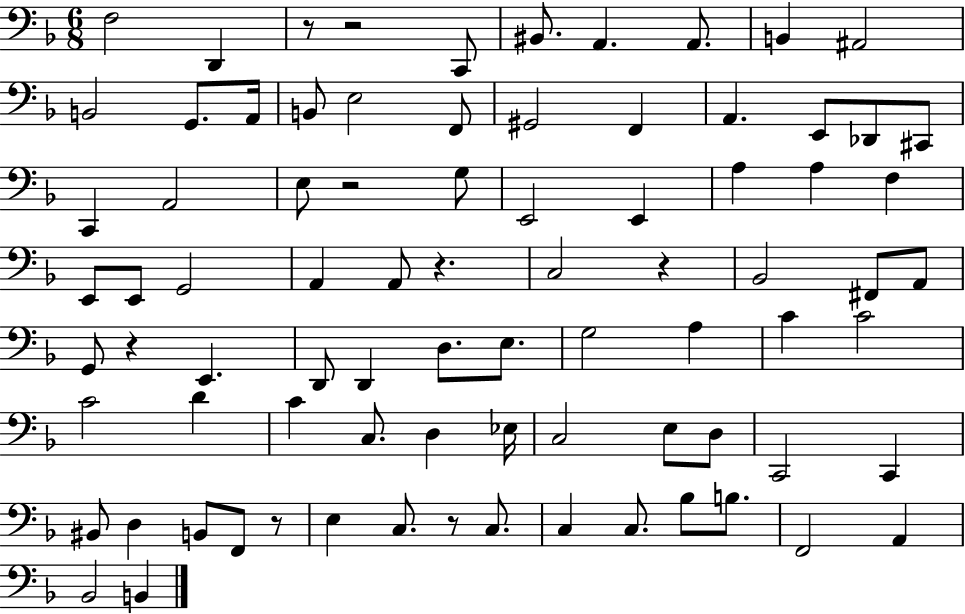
X:1
T:
M:6/8
L:1/8
K:F clef=bass
F,4 D,,2 | z z4 C,, | ^B,,3/2 A,,3 A,,3/2 | =B,,2 ^A,,4 |
=B,,4 G,,3/2 A,,/2 | =B,, E,4 F,, | ^G,,4 F,,2 | A,,3 E,, _D,, ^C,, |
C,,2 A,,4 | E, z4 G, | E,,4 E,,2 | A,2 A,2 F,2 |
E,, E,, G,,4 | A,,2 A,, z3 | C,4 z2 | B,,4 ^F,, A,, |
G,, z2 E,,3 | D,, D,,2 D,3/2 E,3/2 | G,4 A,2 | C2 C4 |
C4 D2 | C2 C,3/2 D,2 _E,/2 | C,4 E, D, | C,,4 C,,2 |
^B,, D,2 =B,, F,, z | E,2 C,3/2 z C,3/2 | C,2 C,3/2 B, =B,3/2 | F,,4 A,,2 |
B,,4 =B,,2 |]